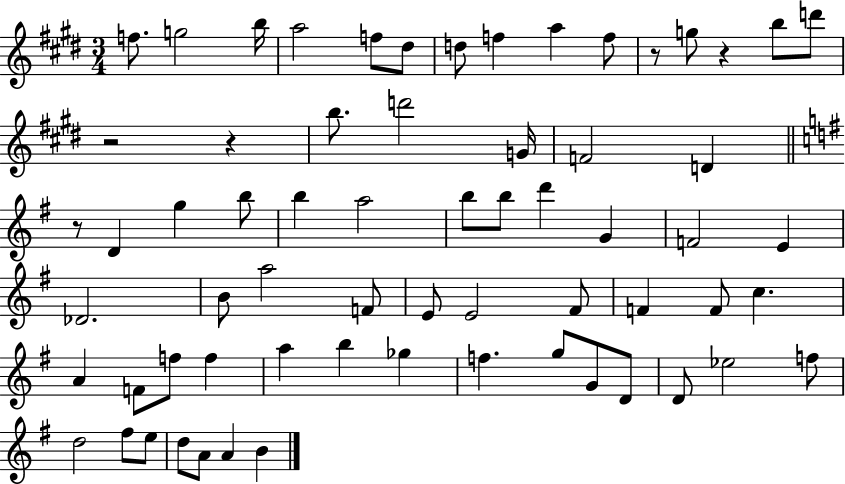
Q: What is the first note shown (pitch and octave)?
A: F5